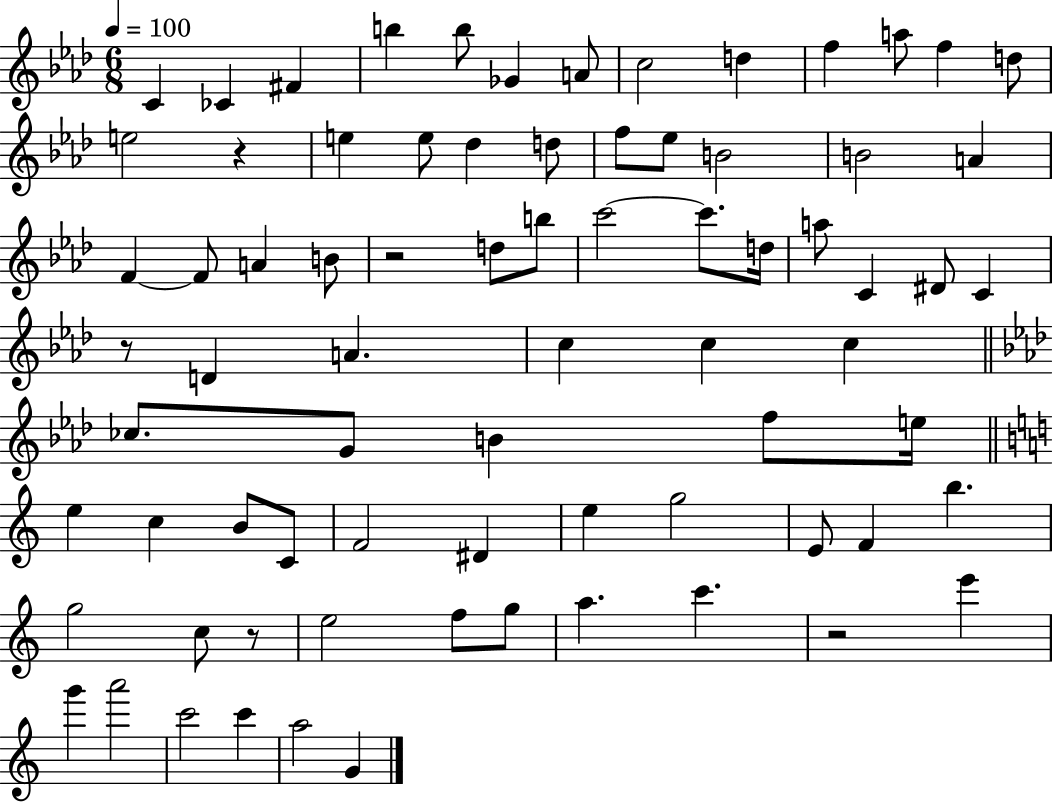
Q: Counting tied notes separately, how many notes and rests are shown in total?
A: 76